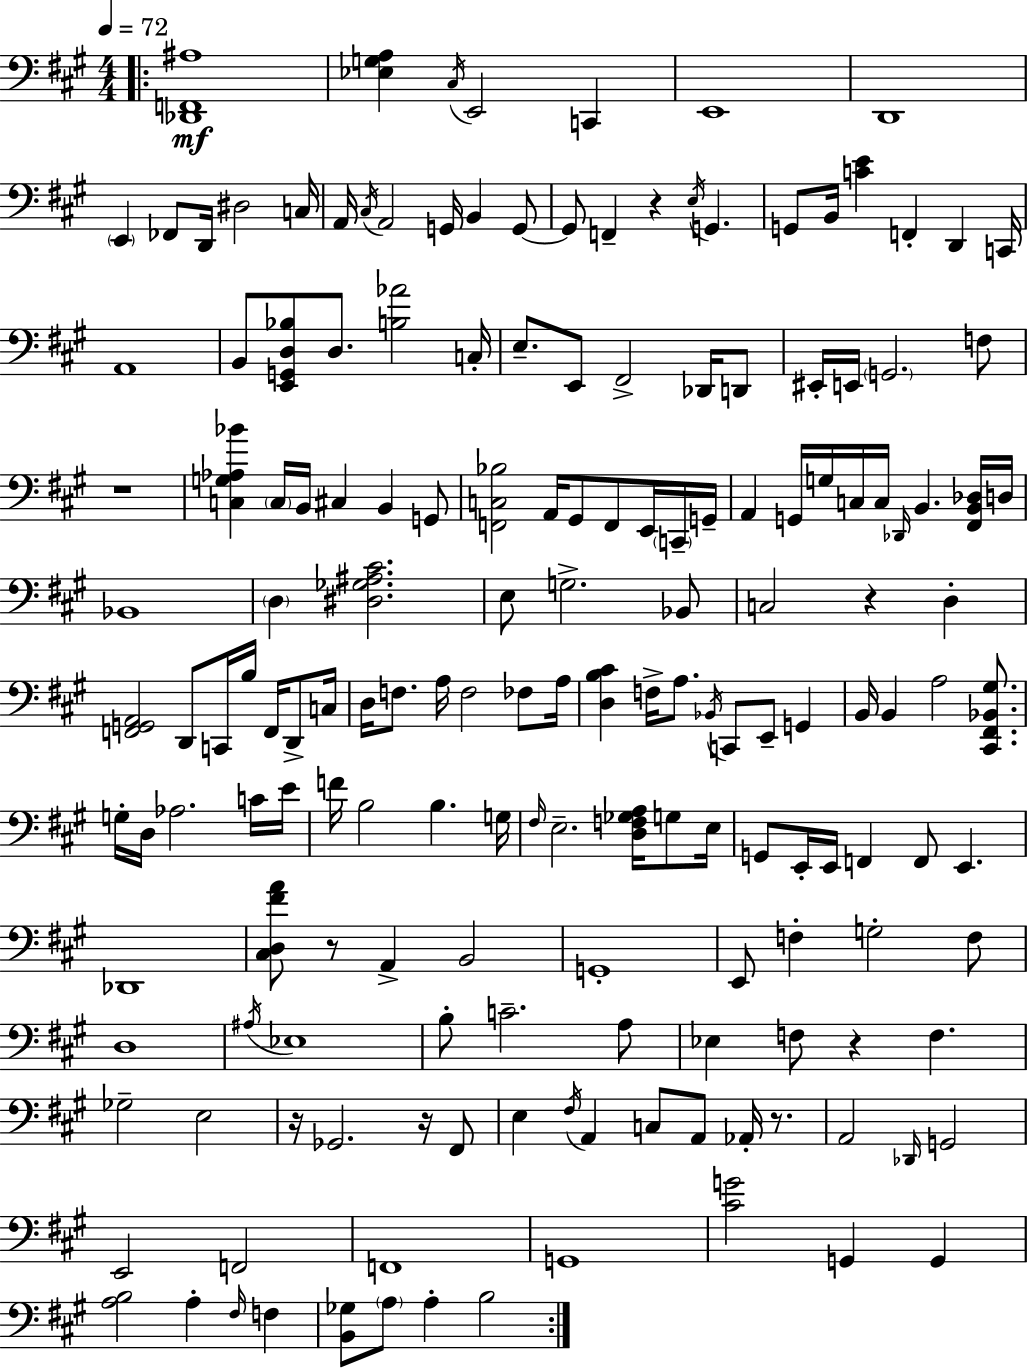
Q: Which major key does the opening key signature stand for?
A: A major